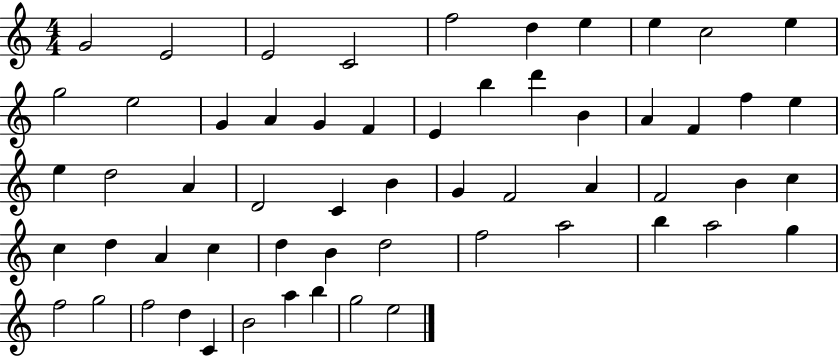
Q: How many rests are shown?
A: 0